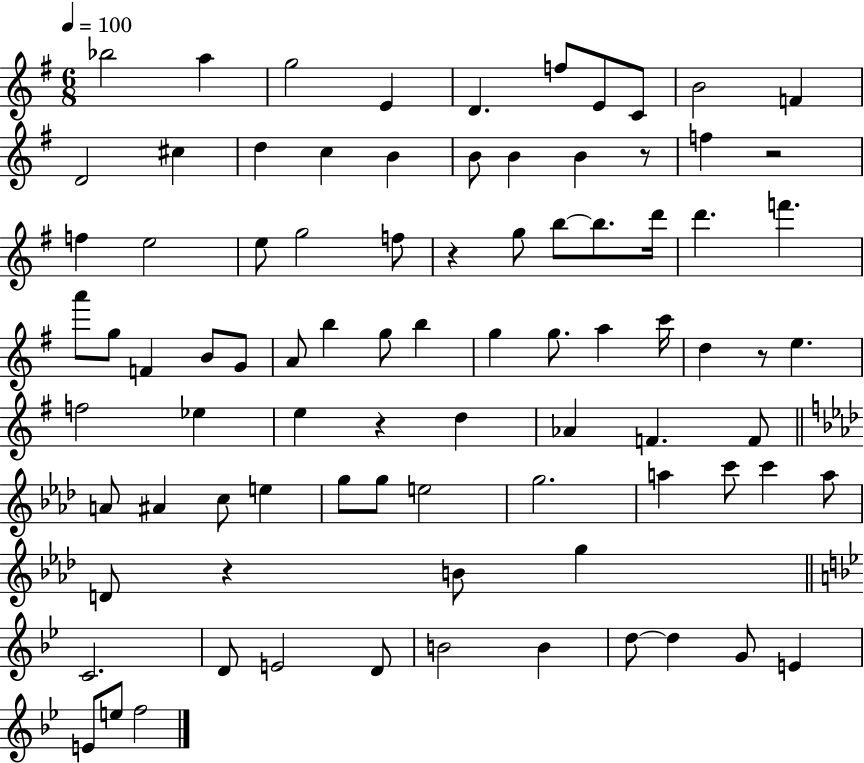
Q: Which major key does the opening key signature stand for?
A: G major